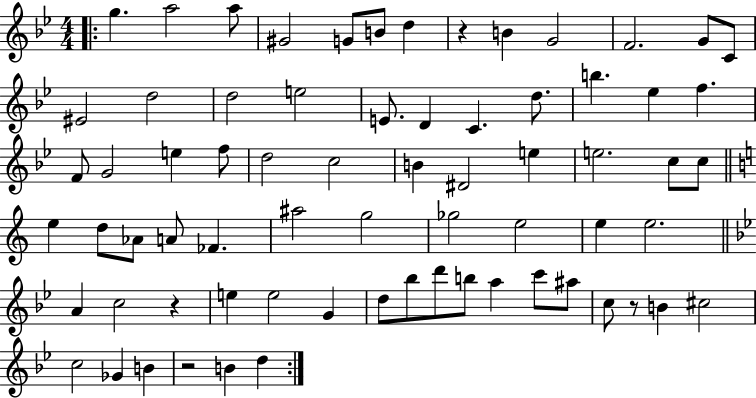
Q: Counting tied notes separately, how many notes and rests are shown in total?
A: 70